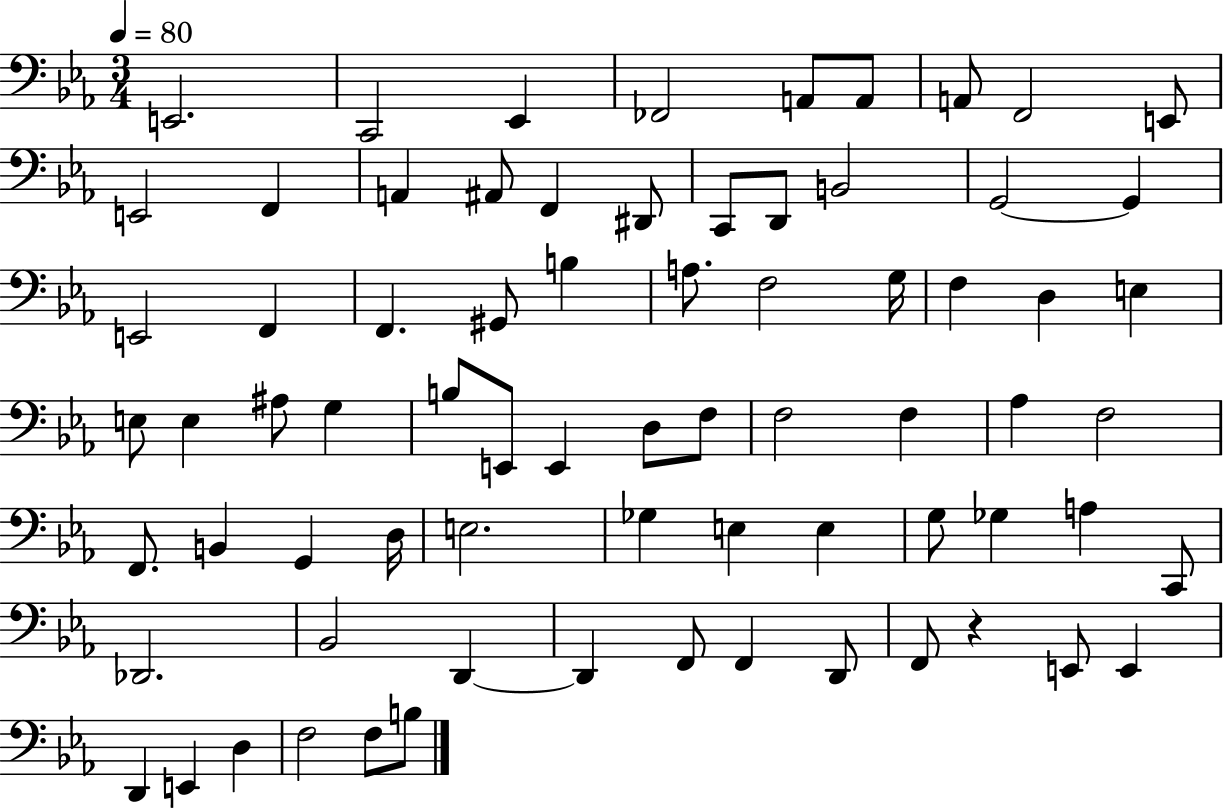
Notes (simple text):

E2/h. C2/h Eb2/q Fb2/h A2/e A2/e A2/e F2/h E2/e E2/h F2/q A2/q A#2/e F2/q D#2/e C2/e D2/e B2/h G2/h G2/q E2/h F2/q F2/q. G#2/e B3/q A3/e. F3/h G3/s F3/q D3/q E3/q E3/e E3/q A#3/e G3/q B3/e E2/e E2/q D3/e F3/e F3/h F3/q Ab3/q F3/h F2/e. B2/q G2/q D3/s E3/h. Gb3/q E3/q E3/q G3/e Gb3/q A3/q C2/e Db2/h. Bb2/h D2/q D2/q F2/e F2/q D2/e F2/e R/q E2/e E2/q D2/q E2/q D3/q F3/h F3/e B3/e